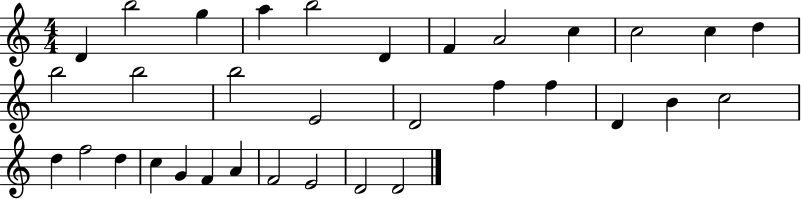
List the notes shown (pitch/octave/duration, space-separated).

D4/q B5/h G5/q A5/q B5/h D4/q F4/q A4/h C5/q C5/h C5/q D5/q B5/h B5/h B5/h E4/h D4/h F5/q F5/q D4/q B4/q C5/h D5/q F5/h D5/q C5/q G4/q F4/q A4/q F4/h E4/h D4/h D4/h